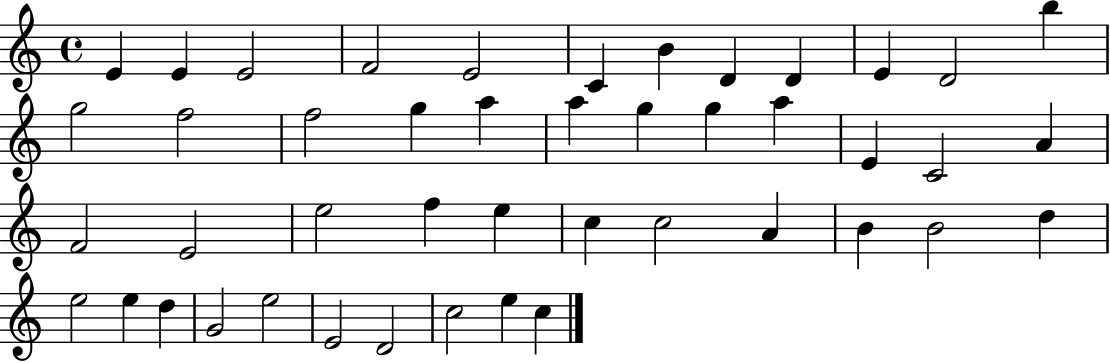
{
  \clef treble
  \time 4/4
  \defaultTimeSignature
  \key c \major
  e'4 e'4 e'2 | f'2 e'2 | c'4 b'4 d'4 d'4 | e'4 d'2 b''4 | \break g''2 f''2 | f''2 g''4 a''4 | a''4 g''4 g''4 a''4 | e'4 c'2 a'4 | \break f'2 e'2 | e''2 f''4 e''4 | c''4 c''2 a'4 | b'4 b'2 d''4 | \break e''2 e''4 d''4 | g'2 e''2 | e'2 d'2 | c''2 e''4 c''4 | \break \bar "|."
}